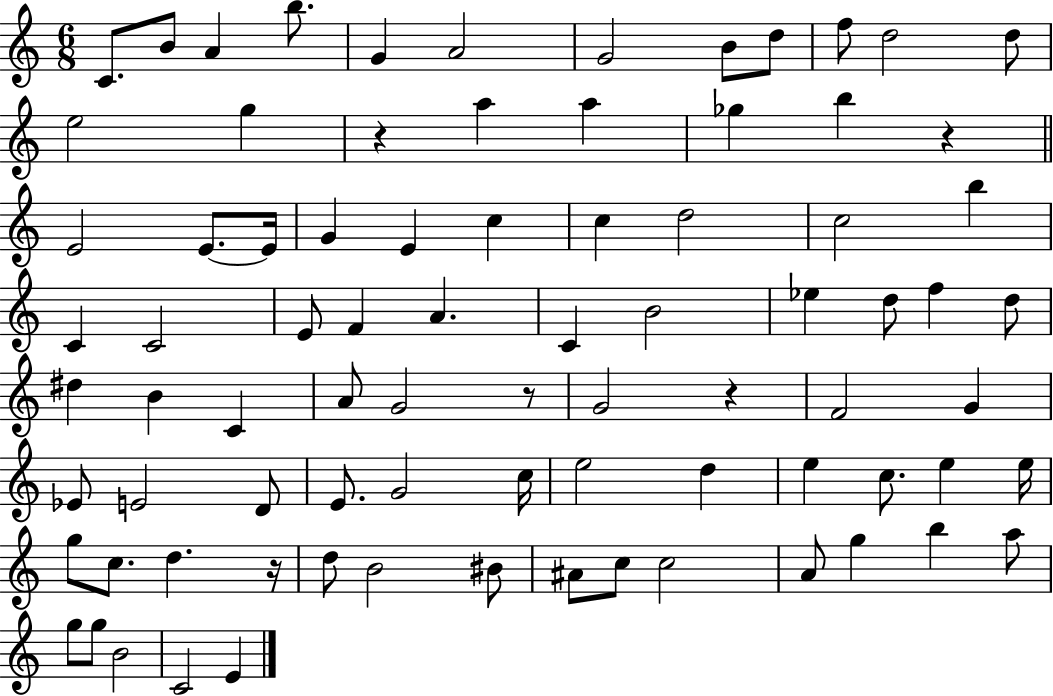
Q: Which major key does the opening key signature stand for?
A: C major